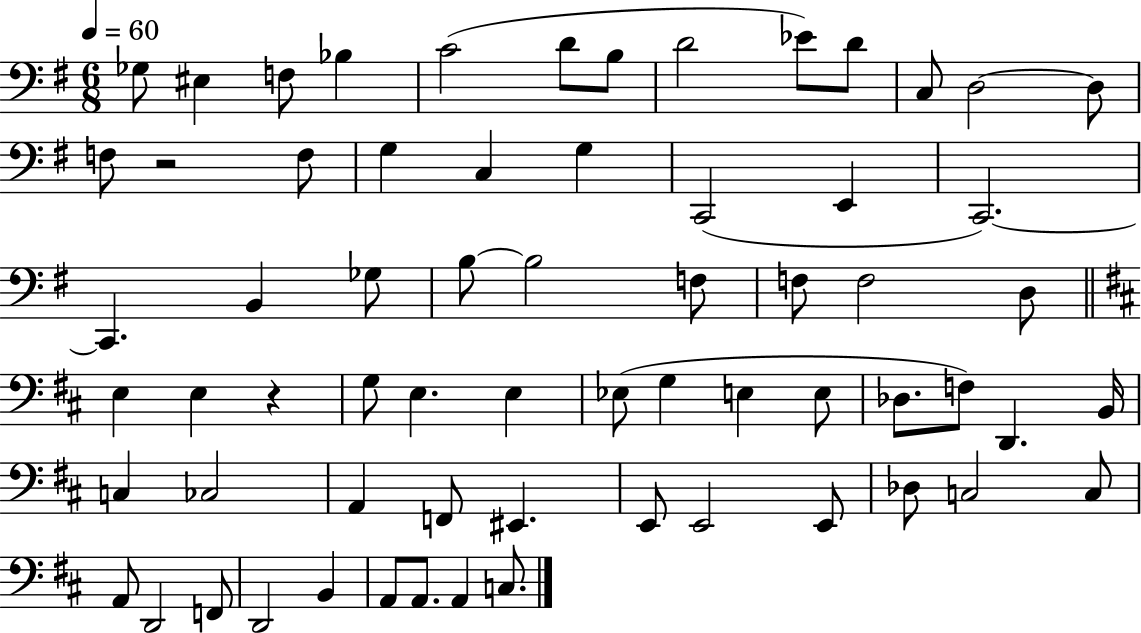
X:1
T:
M:6/8
L:1/8
Q:1/4=60
K:G clef=bass
_G, ^E,2 =F, _B,2 | (C4 D B, | D4 _E) D | C, D,4- D, |
=F, z4 =F, | G,2 C,2 G,2 | (C,,4 E,,2 | C,,6-) |
C,,3 B,,2 _G, | B,- B,4 =F, | =F, =F,4 D, ||
K:D clef=bass
E,2 E,2 z2 | G, E,3 E,2 | (_E, G,2 =E,2 =E, | _D,3/2 =F,) =D,,3 B,,/2 |
=C,2 _C,4 | A,,2 =F,, ^E,,3 | E,, E,,4 E,, | _D, =C,4 =C, |
A,, D,,4 =F,, | D,,4 B,,2 | A,, A,,3/2 A,,2 =C,3/2 |]